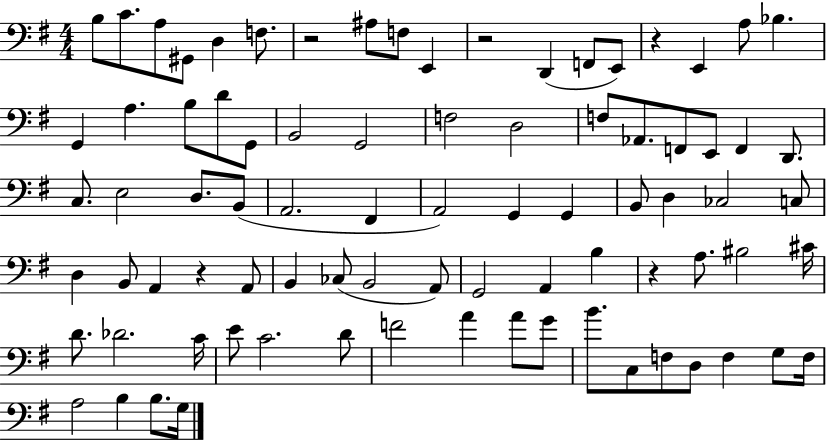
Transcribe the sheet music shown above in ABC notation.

X:1
T:
M:4/4
L:1/8
K:G clef=bass
B, C3/2 A, ^G,, D,2 =F,3/2 | z4 ^A, =F, E,,2 | z4 (D,,2 =F,, E,,) | z2 E,,2 A, _B,3 |
G,,2 A,3 B, D G,, | B,,4 G,,4 | =F,4 D,4 | =F, _A,,3/2 =F,, E,, =F,,2 D,,3/2 |
C,3/2 E,4 D,3/2 (B,, | A,,6 F,,2 | A,,4) G,,2 G,,2 | B,, D,2 _C,4 =C, |
D,2 B,, A,,2 z2 A,, | B,,2 (_C, B,,4 A,,) | G,,4 A,,2 B,2 | z2 A,3/2 ^B,4 ^C/2 |
D3/2 _D6 C/2 | E C6 D | =F4 A2 A G | B3/2 C, =F, D, =F,2 G, =F,/2 |
A,4 B,2 B,3/2 G,/2 |]